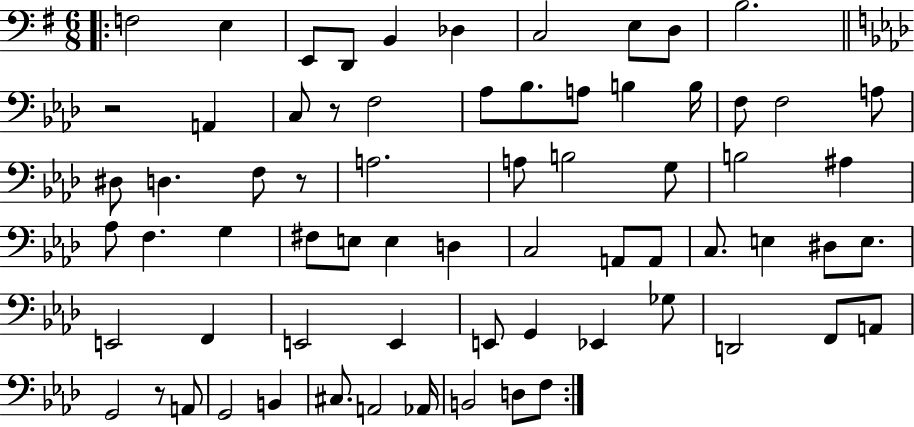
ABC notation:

X:1
T:
M:6/8
L:1/8
K:G clef=bass
|: =F,4 E,2 | E,, D,, B,,2 _D,2 | C,4 E, D, | B,6 ||
K:Ab clef=bass
z4 =A,,2 | C, z F,4 | A, B,3/2 =A, =B,2 =B,/2 | F, F,4 =A, |
^D, =D,3 F, z | =A,6 | =A, =B,4 G, | =B,4 ^A,2 |
A, F,3 G,2 | ^F, =E, =E,2 =D,2 | C,4 =A,, =A,, | C,3/2 =E,2 ^D, =E,3/2 |
=E,,4 F,,2 | =E,,4 =E,,2 | =E,, G,,2 _E,,2 _G, | =D,,4 F,, =A,, |
G,,4 z =A,, | G,,4 =B,,2 | ^C,3/2 =A,,4 _A,,/2 | =B,,4 =D, F, :|